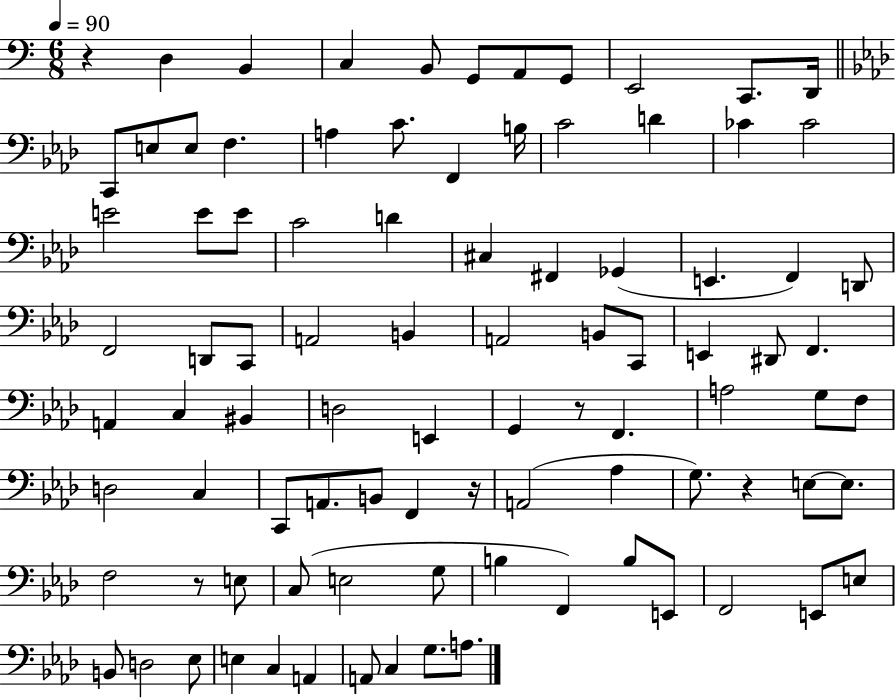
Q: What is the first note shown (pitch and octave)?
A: D3